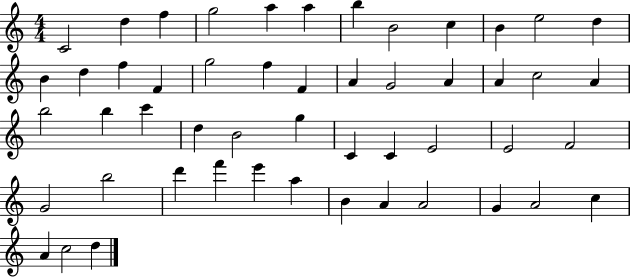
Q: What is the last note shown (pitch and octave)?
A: D5